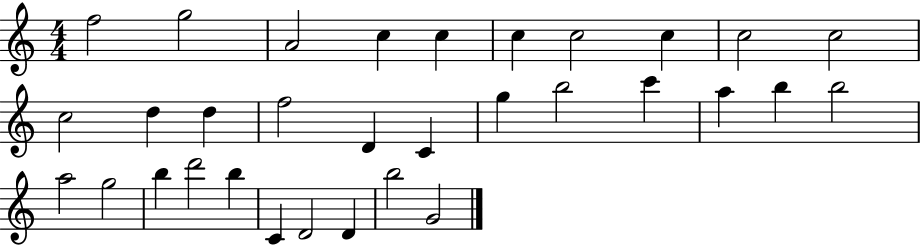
{
  \clef treble
  \numericTimeSignature
  \time 4/4
  \key c \major
  f''2 g''2 | a'2 c''4 c''4 | c''4 c''2 c''4 | c''2 c''2 | \break c''2 d''4 d''4 | f''2 d'4 c'4 | g''4 b''2 c'''4 | a''4 b''4 b''2 | \break a''2 g''2 | b''4 d'''2 b''4 | c'4 d'2 d'4 | b''2 g'2 | \break \bar "|."
}